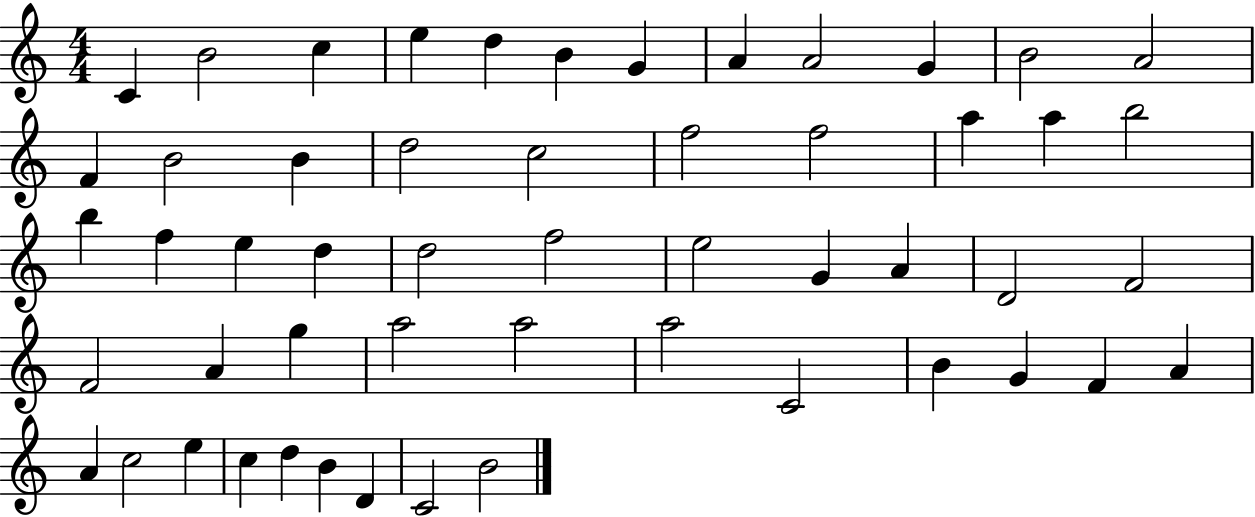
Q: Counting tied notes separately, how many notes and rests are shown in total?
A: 53